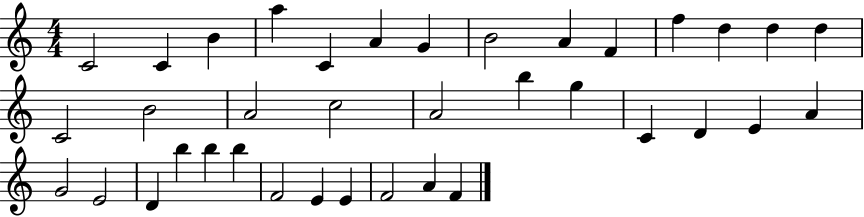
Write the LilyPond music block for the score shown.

{
  \clef treble
  \numericTimeSignature
  \time 4/4
  \key c \major
  c'2 c'4 b'4 | a''4 c'4 a'4 g'4 | b'2 a'4 f'4 | f''4 d''4 d''4 d''4 | \break c'2 b'2 | a'2 c''2 | a'2 b''4 g''4 | c'4 d'4 e'4 a'4 | \break g'2 e'2 | d'4 b''4 b''4 b''4 | f'2 e'4 e'4 | f'2 a'4 f'4 | \break \bar "|."
}